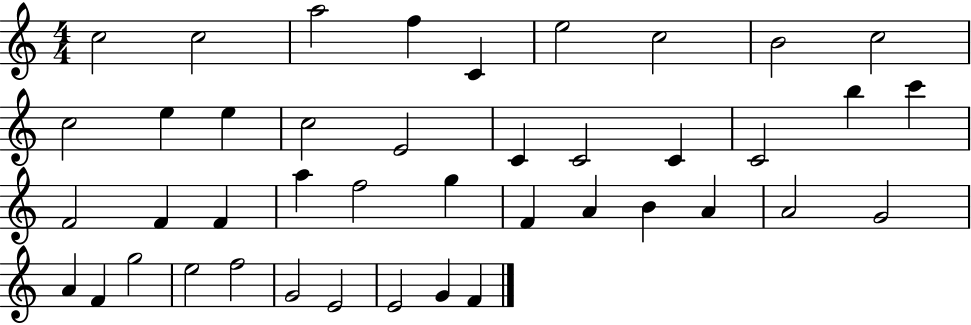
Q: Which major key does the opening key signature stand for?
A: C major